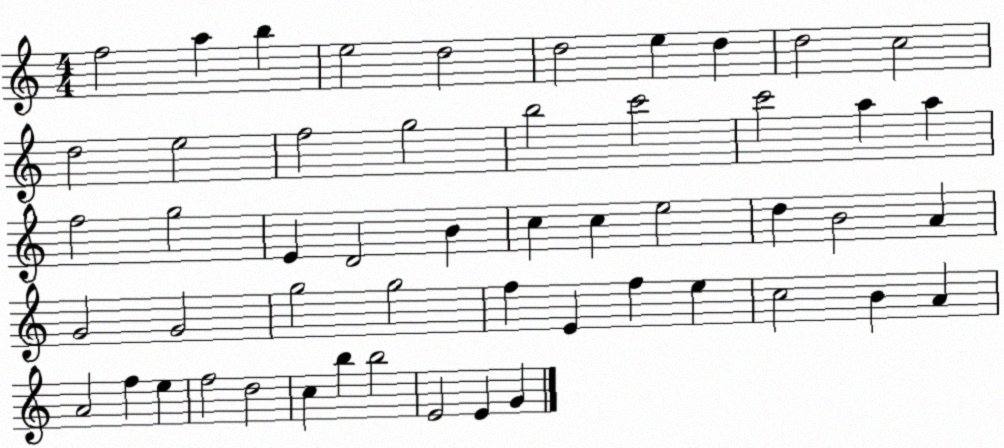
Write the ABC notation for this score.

X:1
T:
M:4/4
L:1/8
K:C
f4 a2 b2 | e4 d4 | d4 e2 d2 | d4 c4 |
d4 e4 | f4 g4 | b4 c'4 | c'4 a2 a2 |
f4 g4 | E2 D4 B2 | c2 c2 e4 | d2 B4 A2 |
G4 G4 | g4 g4 | f2 E2 f2 e2 | c4 B2 A2 |
A4 f2 e2 | f4 d4 | c2 b2 b4 | E4 E2 G2 |]